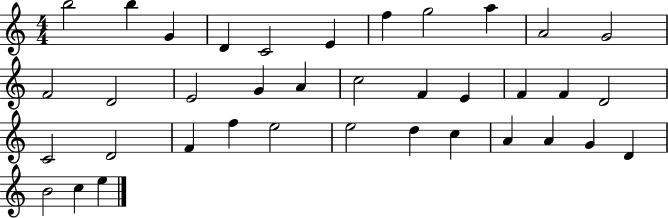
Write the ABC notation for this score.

X:1
T:
M:4/4
L:1/8
K:C
b4 b2 G2 | D2 C4 E2 | f2 g4 a2 | A4 G4 |
F4 D4 | E4 G2 A2 | c4 F2 E2 | F2 F2 D4 |
C4 D4 | F2 f2 e4 | e4 d2 c2 | A2 A2 G2 D2 |
B4 c2 e2 |]